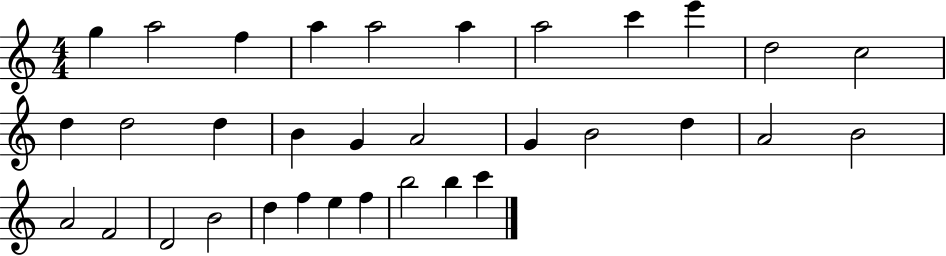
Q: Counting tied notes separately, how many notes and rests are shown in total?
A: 33